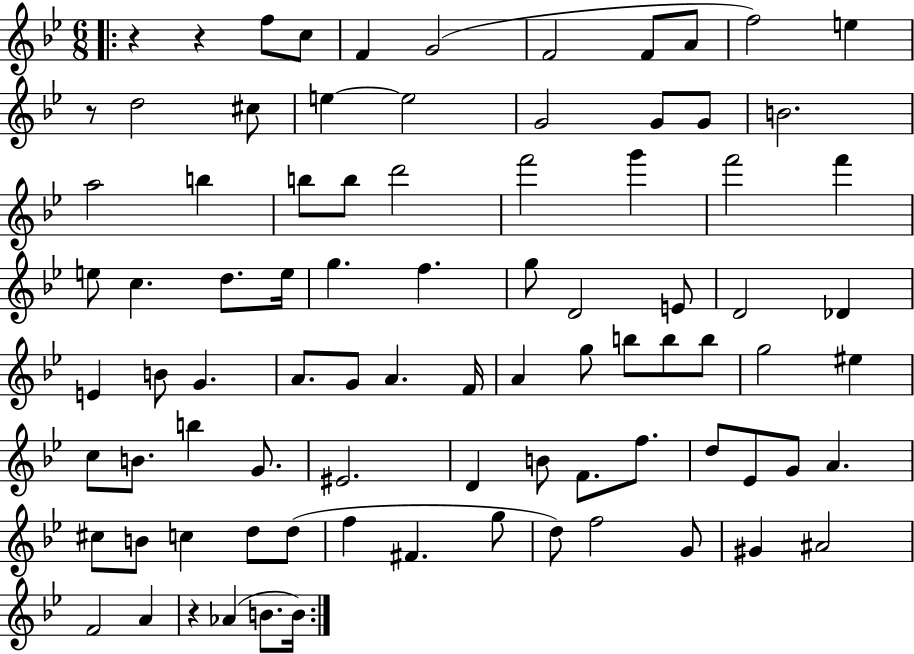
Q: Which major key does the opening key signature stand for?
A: Bb major